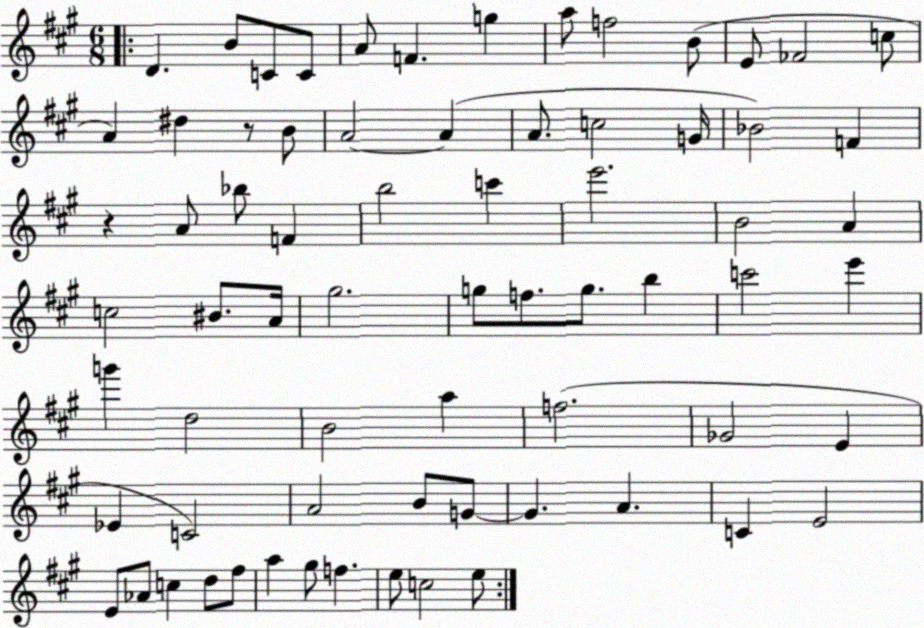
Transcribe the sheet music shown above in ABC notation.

X:1
T:
M:6/8
L:1/8
K:A
|: D3 B =C =C | A =F3 =g2 | a =f4 (B | E _F4 =c |
A2) ^d2 z B | A4- (A2 | A3/2 =c4 =G/2 | _B4) =F2 |
z2 A _b =F2 | b4 =c'2 | e'6 | B4 A2 |
=c4 ^B3/2 A/2 | g6 | =g =f3/2 =g3/2 b2 | =c'4 e'2 |
=g'2 d4 | B4 a2 | (=f6 | _G4 E2 |
_E2 =C4) | A4 B =G- | =G3 A3 | =C2 E4 |
E _A =c2 d f | a2 g =f3 | e =c4 e :|